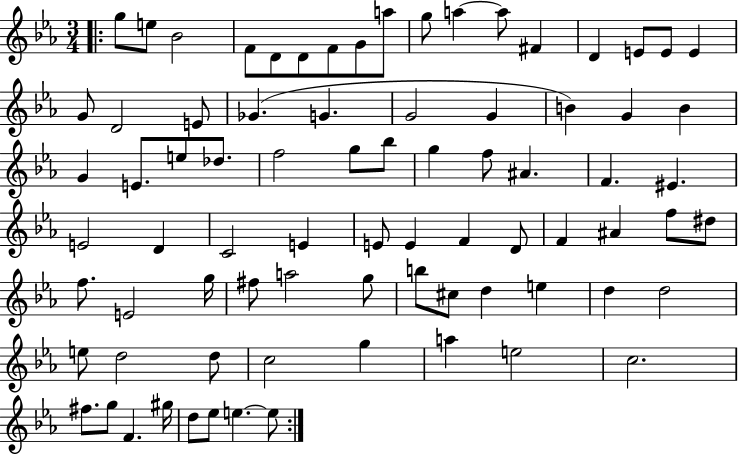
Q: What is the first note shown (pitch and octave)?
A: G5